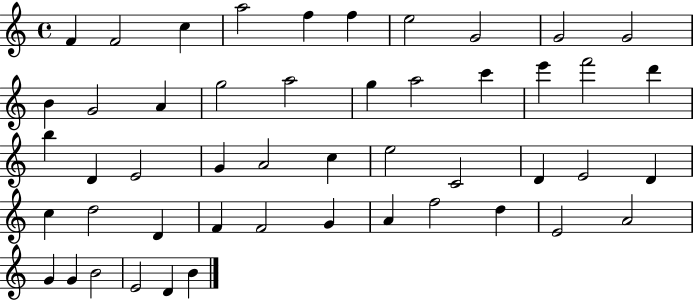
{
  \clef treble
  \time 4/4
  \defaultTimeSignature
  \key c \major
  f'4 f'2 c''4 | a''2 f''4 f''4 | e''2 g'2 | g'2 g'2 | \break b'4 g'2 a'4 | g''2 a''2 | g''4 a''2 c'''4 | e'''4 f'''2 d'''4 | \break b''4 d'4 e'2 | g'4 a'2 c''4 | e''2 c'2 | d'4 e'2 d'4 | \break c''4 d''2 d'4 | f'4 f'2 g'4 | a'4 f''2 d''4 | e'2 a'2 | \break g'4 g'4 b'2 | e'2 d'4 b'4 | \bar "|."
}